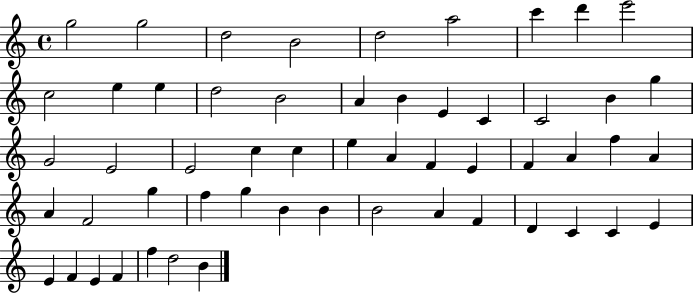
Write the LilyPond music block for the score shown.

{
  \clef treble
  \time 4/4
  \defaultTimeSignature
  \key c \major
  g''2 g''2 | d''2 b'2 | d''2 a''2 | c'''4 d'''4 e'''2 | \break c''2 e''4 e''4 | d''2 b'2 | a'4 b'4 e'4 c'4 | c'2 b'4 g''4 | \break g'2 e'2 | e'2 c''4 c''4 | e''4 a'4 f'4 e'4 | f'4 a'4 f''4 a'4 | \break a'4 f'2 g''4 | f''4 g''4 b'4 b'4 | b'2 a'4 f'4 | d'4 c'4 c'4 e'4 | \break e'4 f'4 e'4 f'4 | f''4 d''2 b'4 | \bar "|."
}